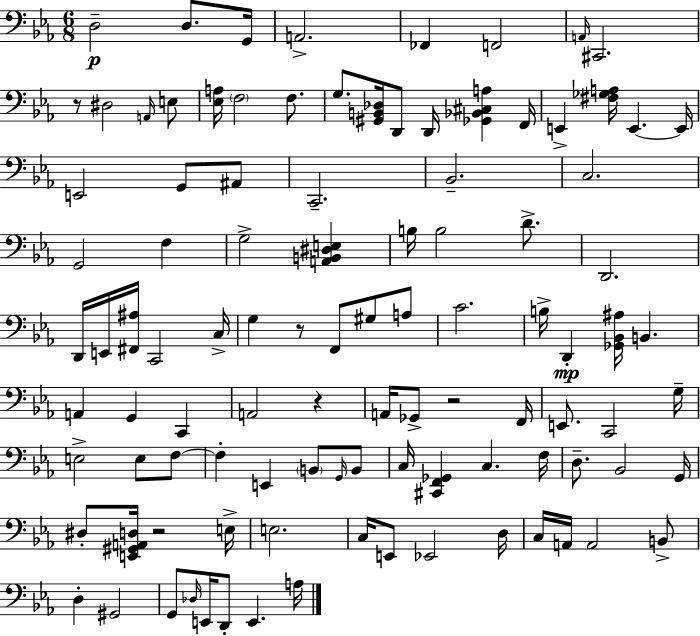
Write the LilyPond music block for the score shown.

{
  \clef bass
  \numericTimeSignature
  \time 6/8
  \key c \minor
  d2--\p d8. g,16 | a,2.-> | fes,4 f,2 | \grace { a,16 } cis,2. | \break r8 dis2 \grace { a,16 } e8 | <ees a>16 \parenthesize f2 f8. | g8. <gis, b, des>16 d,8 d,16 <ges, bes, cis a>4 f,16 | e,4-> <fis ges a>16 e,4.~ e,16 | \break e,2 g,8 ais,8 | c,2.-- | bes,2.-- | c2. | \break g,2 f4 | g2-> <a, b, dis e>4 | b16 b2 d'8.-> | d,2. | \break d,16 e,16 <fis, ais>16 c,2 c16-> | g4 r8 f,8 gis8 a8 | c'2. | b16-> d,4-.\mp <ges, bes, ais>16 b,4. | \break a,4 g,4 c,4 | a,2 r4 | a,16 ges,8-> r2 f,16 | e,8. c,2 g16-- | \break e2-> e8 f8~ | f4-. e,4 \parenthesize b,8 \grace { g,16 } b,8 | c16 <cis, f, ges,>4 c4. f16 | d8.-- bes,2 g,16 | \break dis8-. <e, gis, a, d>16 r2 e16-> | e2. | c16 e,8 ees,2 d16 | c16 a,16 a,2 b,8-> | \break d4-. gis,2 | g,8 \grace { des16 } e,16 d,8-. e,4. a16 | \bar "|."
}